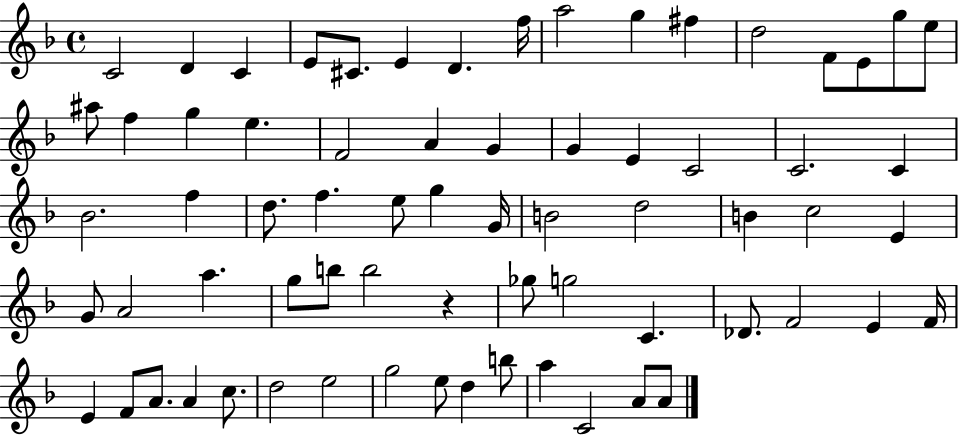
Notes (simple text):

C4/h D4/q C4/q E4/e C#4/e. E4/q D4/q. F5/s A5/h G5/q F#5/q D5/h F4/e E4/e G5/e E5/e A#5/e F5/q G5/q E5/q. F4/h A4/q G4/q G4/q E4/q C4/h C4/h. C4/q Bb4/h. F5/q D5/e. F5/q. E5/e G5/q G4/s B4/h D5/h B4/q C5/h E4/q G4/e A4/h A5/q. G5/e B5/e B5/h R/q Gb5/e G5/h C4/q. Db4/e. F4/h E4/q F4/s E4/q F4/e A4/e. A4/q C5/e. D5/h E5/h G5/h E5/e D5/q B5/e A5/q C4/h A4/e A4/e